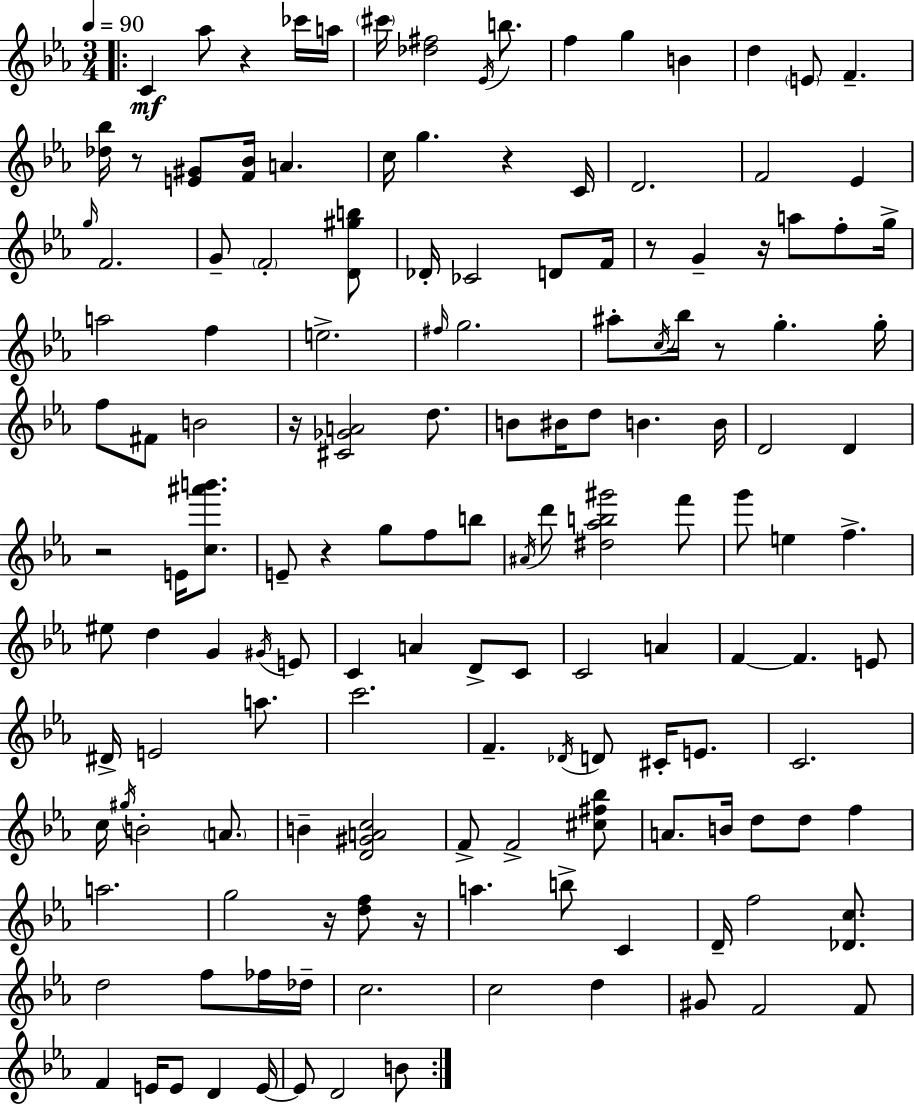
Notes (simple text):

C4/q Ab5/e R/q Cb6/s A5/s C#6/s [Db5,F#5]/h {Eb4/s} B5/e. F5/q G5/q B4/q D5/q E4/e F4/q. [Db5,Bb5]/s R/e [E4,G#4]/e [F4,Bb4]/s A4/q. C5/s G5/q. R/q C4/s D4/h. F4/h Eb4/q {G5/s} F4/h. G4/e F4/h [D4,G#5,B5]/e Db4/s Cb4/h D4/e F4/s R/e G4/q R/s A5/e F5/e G5/s A5/h F5/q E5/h. {F#5/s} G5/h. A#5/e {C5/s} Bb5/s R/e G5/q. G5/s F5/e F#4/e B4/h R/s [C#4,Gb4,A4]/h D5/e. B4/e B#4/s D5/e B4/q. B4/s D4/h D4/q R/h E4/s [C5,A#6,B6]/e. E4/e R/q G5/e F5/e B5/e {A#4/s} D6/e [D#5,Ab5,B5,G#6]/h F6/e G6/e E5/q F5/q. E#5/e D5/q G4/q {G#4/s} E4/e C4/q A4/q D4/e C4/e C4/h A4/q F4/q F4/q. E4/e D#4/s E4/h A5/e. C6/h. F4/q. {Db4/s} D4/e C#4/s E4/e. C4/h. C5/s {G#5/s} B4/h A4/e. B4/q [D4,G#4,A4,C5]/h F4/e F4/h [C#5,F#5,Bb5]/e A4/e. B4/s D5/e D5/e F5/q A5/h. G5/h R/s [D5,F5]/e R/s A5/q. B5/e C4/q D4/s F5/h [Db4,C5]/e. D5/h F5/e Fb5/s Db5/s C5/h. C5/h D5/q G#4/e F4/h F4/e F4/q E4/s E4/e D4/q E4/s E4/e D4/h B4/e